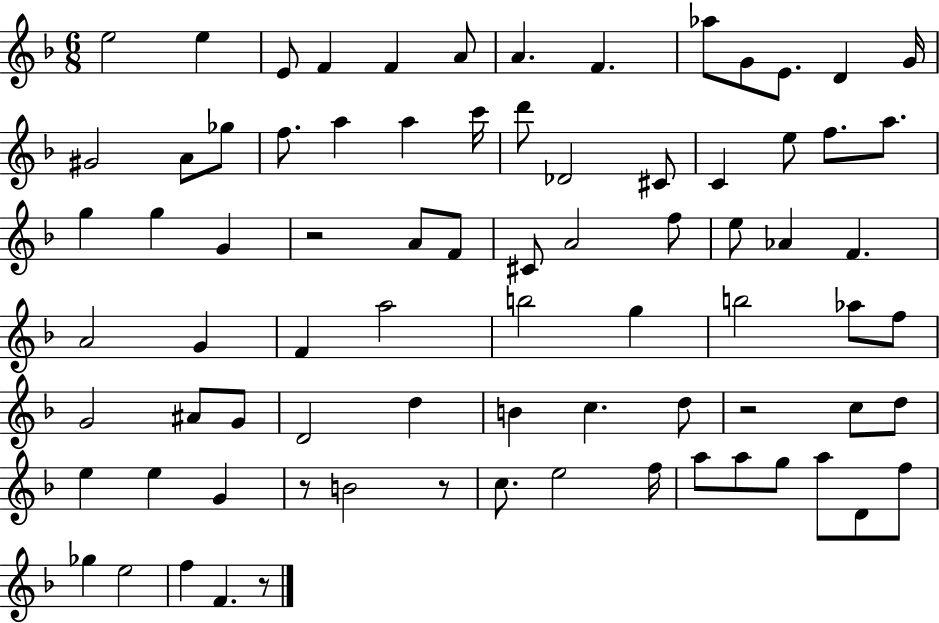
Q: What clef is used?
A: treble